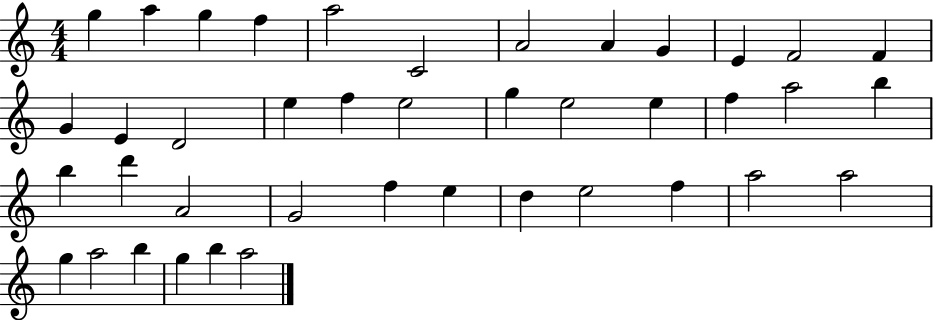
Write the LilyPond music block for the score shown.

{
  \clef treble
  \numericTimeSignature
  \time 4/4
  \key c \major
  g''4 a''4 g''4 f''4 | a''2 c'2 | a'2 a'4 g'4 | e'4 f'2 f'4 | \break g'4 e'4 d'2 | e''4 f''4 e''2 | g''4 e''2 e''4 | f''4 a''2 b''4 | \break b''4 d'''4 a'2 | g'2 f''4 e''4 | d''4 e''2 f''4 | a''2 a''2 | \break g''4 a''2 b''4 | g''4 b''4 a''2 | \bar "|."
}